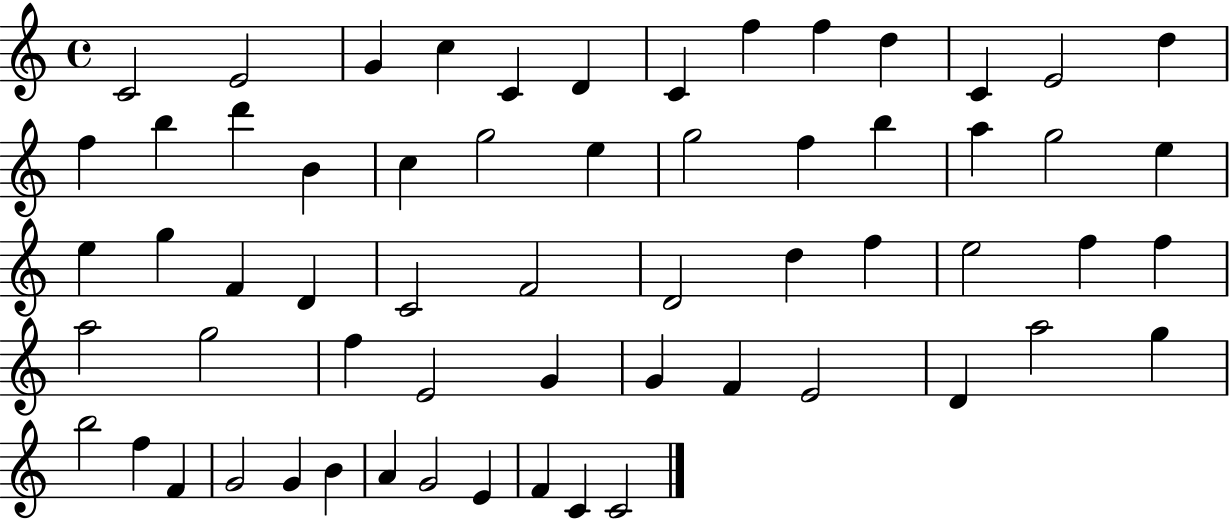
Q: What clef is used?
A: treble